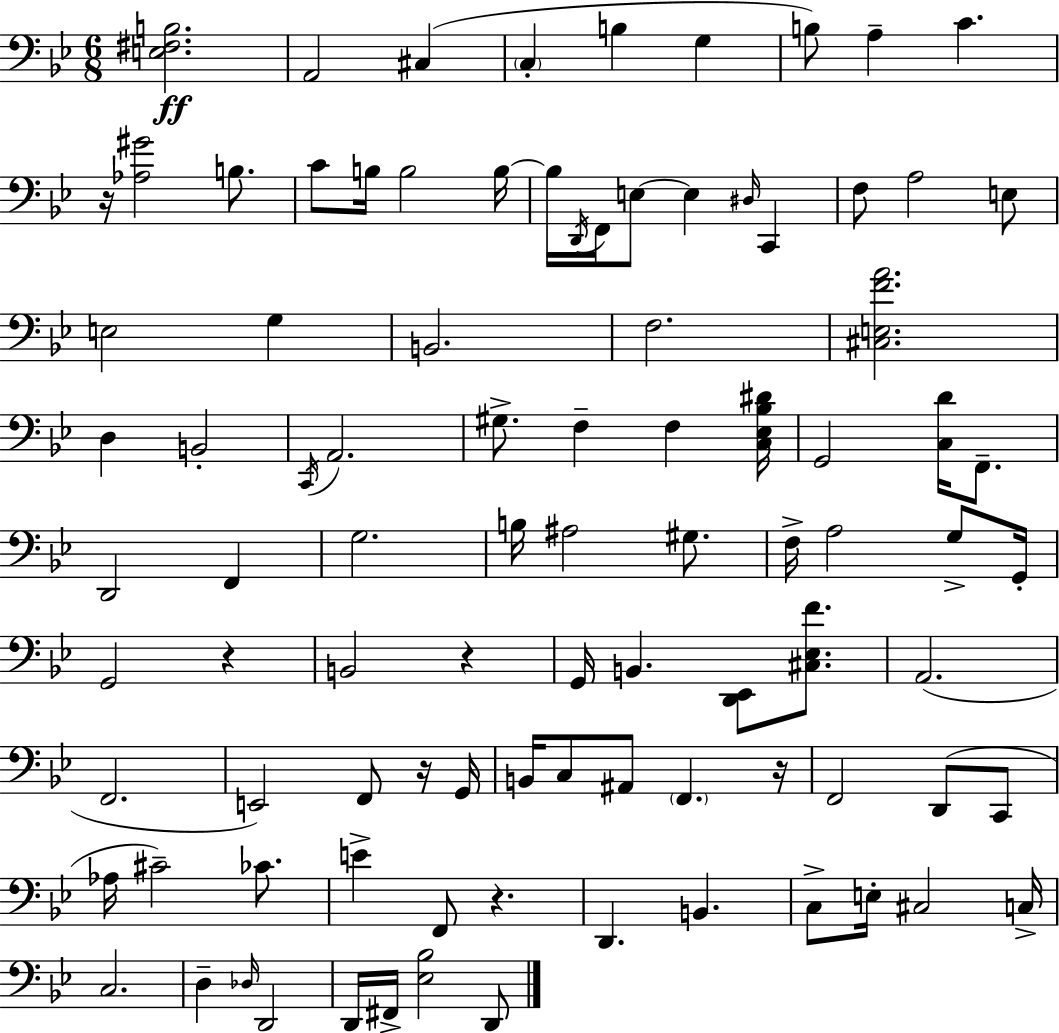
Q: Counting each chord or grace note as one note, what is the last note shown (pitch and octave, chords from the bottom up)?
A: D2